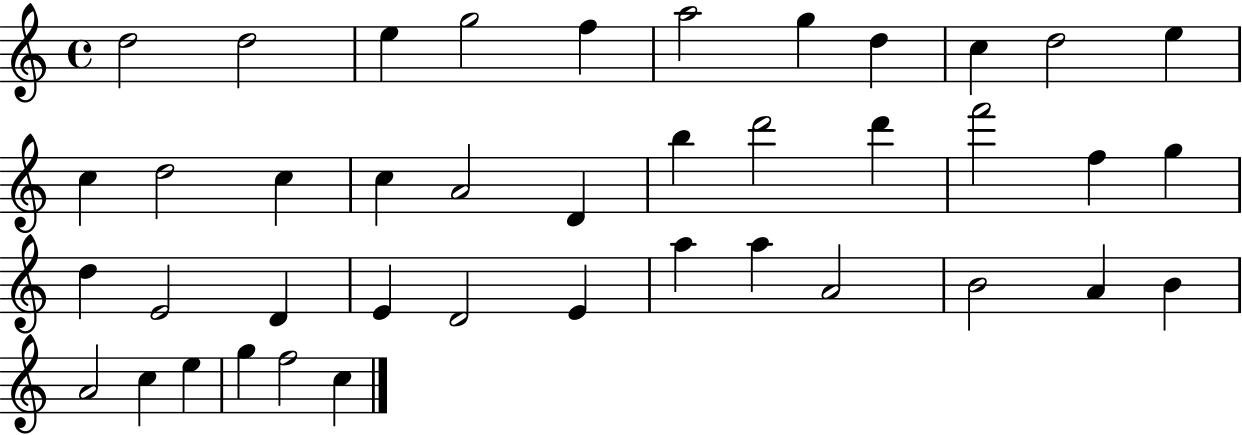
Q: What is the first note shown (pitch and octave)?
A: D5